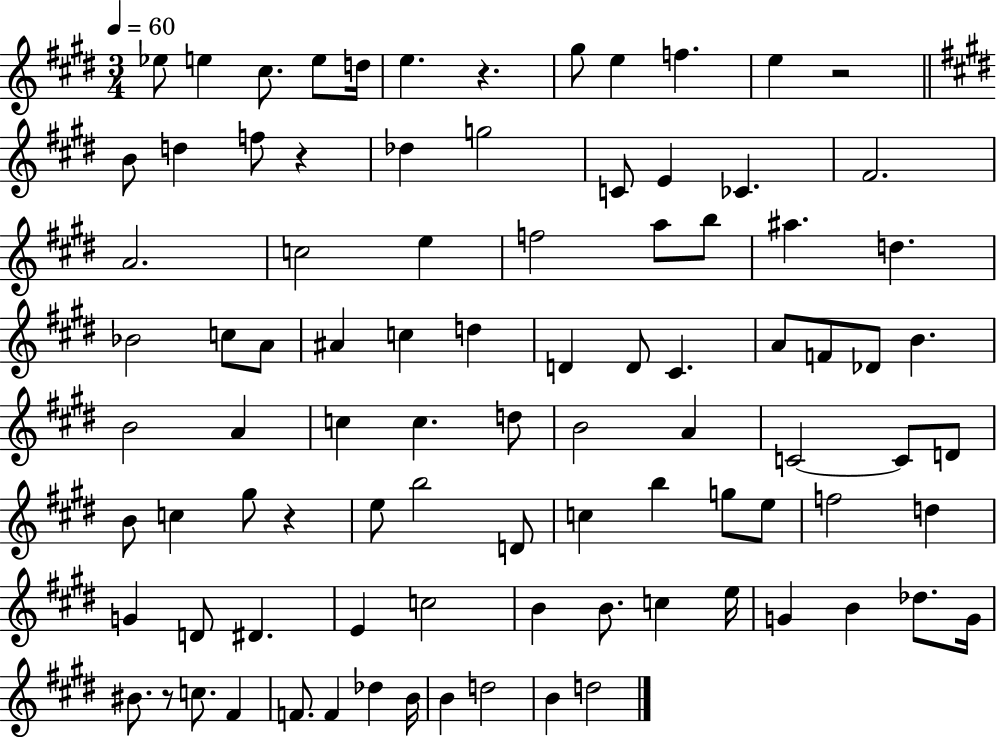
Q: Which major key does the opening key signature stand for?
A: E major